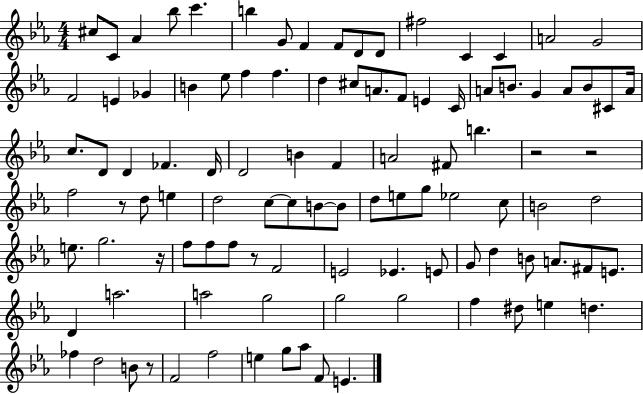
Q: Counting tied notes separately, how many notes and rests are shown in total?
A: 103